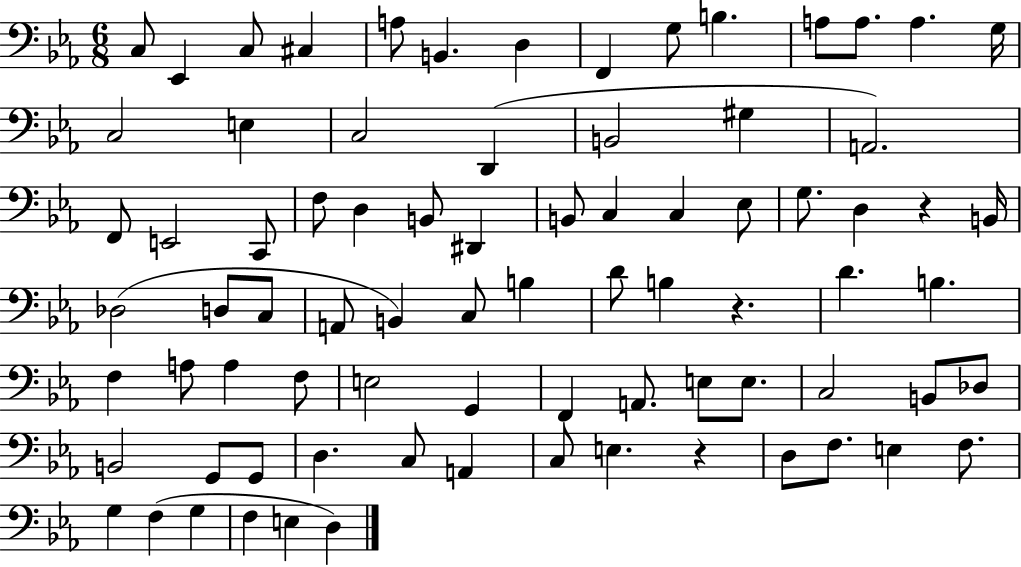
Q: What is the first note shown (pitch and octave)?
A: C3